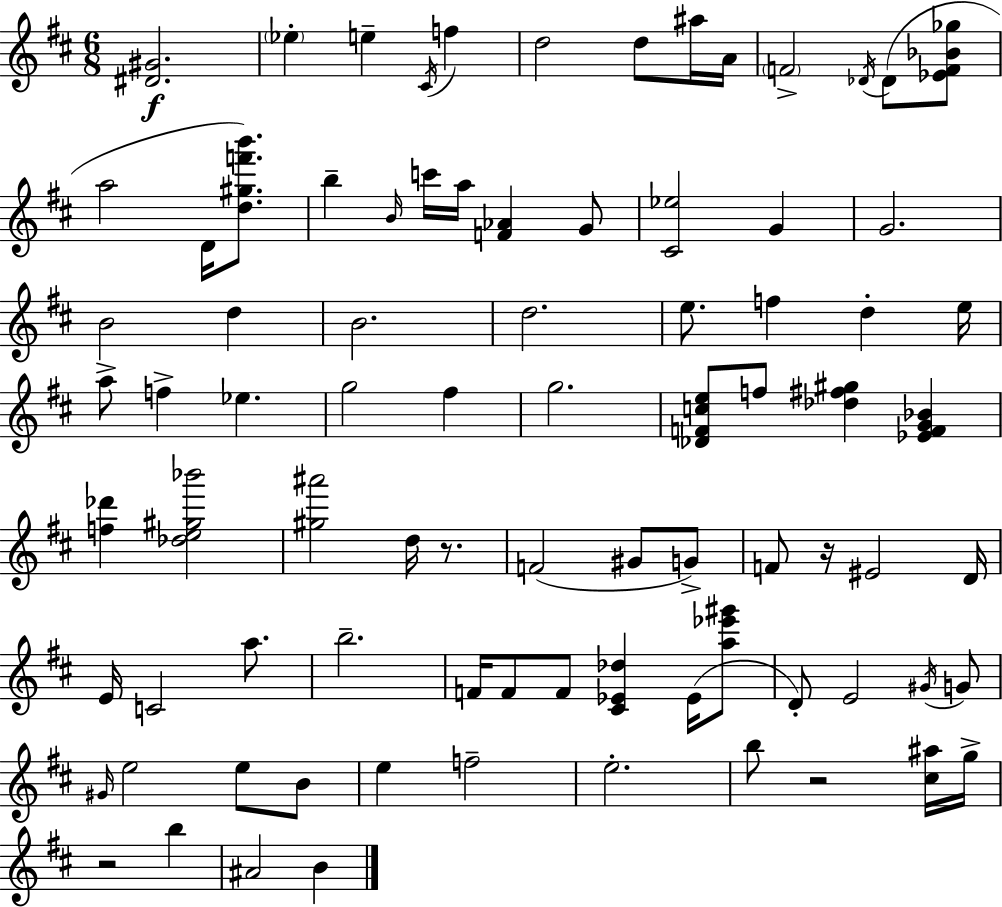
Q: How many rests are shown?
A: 4